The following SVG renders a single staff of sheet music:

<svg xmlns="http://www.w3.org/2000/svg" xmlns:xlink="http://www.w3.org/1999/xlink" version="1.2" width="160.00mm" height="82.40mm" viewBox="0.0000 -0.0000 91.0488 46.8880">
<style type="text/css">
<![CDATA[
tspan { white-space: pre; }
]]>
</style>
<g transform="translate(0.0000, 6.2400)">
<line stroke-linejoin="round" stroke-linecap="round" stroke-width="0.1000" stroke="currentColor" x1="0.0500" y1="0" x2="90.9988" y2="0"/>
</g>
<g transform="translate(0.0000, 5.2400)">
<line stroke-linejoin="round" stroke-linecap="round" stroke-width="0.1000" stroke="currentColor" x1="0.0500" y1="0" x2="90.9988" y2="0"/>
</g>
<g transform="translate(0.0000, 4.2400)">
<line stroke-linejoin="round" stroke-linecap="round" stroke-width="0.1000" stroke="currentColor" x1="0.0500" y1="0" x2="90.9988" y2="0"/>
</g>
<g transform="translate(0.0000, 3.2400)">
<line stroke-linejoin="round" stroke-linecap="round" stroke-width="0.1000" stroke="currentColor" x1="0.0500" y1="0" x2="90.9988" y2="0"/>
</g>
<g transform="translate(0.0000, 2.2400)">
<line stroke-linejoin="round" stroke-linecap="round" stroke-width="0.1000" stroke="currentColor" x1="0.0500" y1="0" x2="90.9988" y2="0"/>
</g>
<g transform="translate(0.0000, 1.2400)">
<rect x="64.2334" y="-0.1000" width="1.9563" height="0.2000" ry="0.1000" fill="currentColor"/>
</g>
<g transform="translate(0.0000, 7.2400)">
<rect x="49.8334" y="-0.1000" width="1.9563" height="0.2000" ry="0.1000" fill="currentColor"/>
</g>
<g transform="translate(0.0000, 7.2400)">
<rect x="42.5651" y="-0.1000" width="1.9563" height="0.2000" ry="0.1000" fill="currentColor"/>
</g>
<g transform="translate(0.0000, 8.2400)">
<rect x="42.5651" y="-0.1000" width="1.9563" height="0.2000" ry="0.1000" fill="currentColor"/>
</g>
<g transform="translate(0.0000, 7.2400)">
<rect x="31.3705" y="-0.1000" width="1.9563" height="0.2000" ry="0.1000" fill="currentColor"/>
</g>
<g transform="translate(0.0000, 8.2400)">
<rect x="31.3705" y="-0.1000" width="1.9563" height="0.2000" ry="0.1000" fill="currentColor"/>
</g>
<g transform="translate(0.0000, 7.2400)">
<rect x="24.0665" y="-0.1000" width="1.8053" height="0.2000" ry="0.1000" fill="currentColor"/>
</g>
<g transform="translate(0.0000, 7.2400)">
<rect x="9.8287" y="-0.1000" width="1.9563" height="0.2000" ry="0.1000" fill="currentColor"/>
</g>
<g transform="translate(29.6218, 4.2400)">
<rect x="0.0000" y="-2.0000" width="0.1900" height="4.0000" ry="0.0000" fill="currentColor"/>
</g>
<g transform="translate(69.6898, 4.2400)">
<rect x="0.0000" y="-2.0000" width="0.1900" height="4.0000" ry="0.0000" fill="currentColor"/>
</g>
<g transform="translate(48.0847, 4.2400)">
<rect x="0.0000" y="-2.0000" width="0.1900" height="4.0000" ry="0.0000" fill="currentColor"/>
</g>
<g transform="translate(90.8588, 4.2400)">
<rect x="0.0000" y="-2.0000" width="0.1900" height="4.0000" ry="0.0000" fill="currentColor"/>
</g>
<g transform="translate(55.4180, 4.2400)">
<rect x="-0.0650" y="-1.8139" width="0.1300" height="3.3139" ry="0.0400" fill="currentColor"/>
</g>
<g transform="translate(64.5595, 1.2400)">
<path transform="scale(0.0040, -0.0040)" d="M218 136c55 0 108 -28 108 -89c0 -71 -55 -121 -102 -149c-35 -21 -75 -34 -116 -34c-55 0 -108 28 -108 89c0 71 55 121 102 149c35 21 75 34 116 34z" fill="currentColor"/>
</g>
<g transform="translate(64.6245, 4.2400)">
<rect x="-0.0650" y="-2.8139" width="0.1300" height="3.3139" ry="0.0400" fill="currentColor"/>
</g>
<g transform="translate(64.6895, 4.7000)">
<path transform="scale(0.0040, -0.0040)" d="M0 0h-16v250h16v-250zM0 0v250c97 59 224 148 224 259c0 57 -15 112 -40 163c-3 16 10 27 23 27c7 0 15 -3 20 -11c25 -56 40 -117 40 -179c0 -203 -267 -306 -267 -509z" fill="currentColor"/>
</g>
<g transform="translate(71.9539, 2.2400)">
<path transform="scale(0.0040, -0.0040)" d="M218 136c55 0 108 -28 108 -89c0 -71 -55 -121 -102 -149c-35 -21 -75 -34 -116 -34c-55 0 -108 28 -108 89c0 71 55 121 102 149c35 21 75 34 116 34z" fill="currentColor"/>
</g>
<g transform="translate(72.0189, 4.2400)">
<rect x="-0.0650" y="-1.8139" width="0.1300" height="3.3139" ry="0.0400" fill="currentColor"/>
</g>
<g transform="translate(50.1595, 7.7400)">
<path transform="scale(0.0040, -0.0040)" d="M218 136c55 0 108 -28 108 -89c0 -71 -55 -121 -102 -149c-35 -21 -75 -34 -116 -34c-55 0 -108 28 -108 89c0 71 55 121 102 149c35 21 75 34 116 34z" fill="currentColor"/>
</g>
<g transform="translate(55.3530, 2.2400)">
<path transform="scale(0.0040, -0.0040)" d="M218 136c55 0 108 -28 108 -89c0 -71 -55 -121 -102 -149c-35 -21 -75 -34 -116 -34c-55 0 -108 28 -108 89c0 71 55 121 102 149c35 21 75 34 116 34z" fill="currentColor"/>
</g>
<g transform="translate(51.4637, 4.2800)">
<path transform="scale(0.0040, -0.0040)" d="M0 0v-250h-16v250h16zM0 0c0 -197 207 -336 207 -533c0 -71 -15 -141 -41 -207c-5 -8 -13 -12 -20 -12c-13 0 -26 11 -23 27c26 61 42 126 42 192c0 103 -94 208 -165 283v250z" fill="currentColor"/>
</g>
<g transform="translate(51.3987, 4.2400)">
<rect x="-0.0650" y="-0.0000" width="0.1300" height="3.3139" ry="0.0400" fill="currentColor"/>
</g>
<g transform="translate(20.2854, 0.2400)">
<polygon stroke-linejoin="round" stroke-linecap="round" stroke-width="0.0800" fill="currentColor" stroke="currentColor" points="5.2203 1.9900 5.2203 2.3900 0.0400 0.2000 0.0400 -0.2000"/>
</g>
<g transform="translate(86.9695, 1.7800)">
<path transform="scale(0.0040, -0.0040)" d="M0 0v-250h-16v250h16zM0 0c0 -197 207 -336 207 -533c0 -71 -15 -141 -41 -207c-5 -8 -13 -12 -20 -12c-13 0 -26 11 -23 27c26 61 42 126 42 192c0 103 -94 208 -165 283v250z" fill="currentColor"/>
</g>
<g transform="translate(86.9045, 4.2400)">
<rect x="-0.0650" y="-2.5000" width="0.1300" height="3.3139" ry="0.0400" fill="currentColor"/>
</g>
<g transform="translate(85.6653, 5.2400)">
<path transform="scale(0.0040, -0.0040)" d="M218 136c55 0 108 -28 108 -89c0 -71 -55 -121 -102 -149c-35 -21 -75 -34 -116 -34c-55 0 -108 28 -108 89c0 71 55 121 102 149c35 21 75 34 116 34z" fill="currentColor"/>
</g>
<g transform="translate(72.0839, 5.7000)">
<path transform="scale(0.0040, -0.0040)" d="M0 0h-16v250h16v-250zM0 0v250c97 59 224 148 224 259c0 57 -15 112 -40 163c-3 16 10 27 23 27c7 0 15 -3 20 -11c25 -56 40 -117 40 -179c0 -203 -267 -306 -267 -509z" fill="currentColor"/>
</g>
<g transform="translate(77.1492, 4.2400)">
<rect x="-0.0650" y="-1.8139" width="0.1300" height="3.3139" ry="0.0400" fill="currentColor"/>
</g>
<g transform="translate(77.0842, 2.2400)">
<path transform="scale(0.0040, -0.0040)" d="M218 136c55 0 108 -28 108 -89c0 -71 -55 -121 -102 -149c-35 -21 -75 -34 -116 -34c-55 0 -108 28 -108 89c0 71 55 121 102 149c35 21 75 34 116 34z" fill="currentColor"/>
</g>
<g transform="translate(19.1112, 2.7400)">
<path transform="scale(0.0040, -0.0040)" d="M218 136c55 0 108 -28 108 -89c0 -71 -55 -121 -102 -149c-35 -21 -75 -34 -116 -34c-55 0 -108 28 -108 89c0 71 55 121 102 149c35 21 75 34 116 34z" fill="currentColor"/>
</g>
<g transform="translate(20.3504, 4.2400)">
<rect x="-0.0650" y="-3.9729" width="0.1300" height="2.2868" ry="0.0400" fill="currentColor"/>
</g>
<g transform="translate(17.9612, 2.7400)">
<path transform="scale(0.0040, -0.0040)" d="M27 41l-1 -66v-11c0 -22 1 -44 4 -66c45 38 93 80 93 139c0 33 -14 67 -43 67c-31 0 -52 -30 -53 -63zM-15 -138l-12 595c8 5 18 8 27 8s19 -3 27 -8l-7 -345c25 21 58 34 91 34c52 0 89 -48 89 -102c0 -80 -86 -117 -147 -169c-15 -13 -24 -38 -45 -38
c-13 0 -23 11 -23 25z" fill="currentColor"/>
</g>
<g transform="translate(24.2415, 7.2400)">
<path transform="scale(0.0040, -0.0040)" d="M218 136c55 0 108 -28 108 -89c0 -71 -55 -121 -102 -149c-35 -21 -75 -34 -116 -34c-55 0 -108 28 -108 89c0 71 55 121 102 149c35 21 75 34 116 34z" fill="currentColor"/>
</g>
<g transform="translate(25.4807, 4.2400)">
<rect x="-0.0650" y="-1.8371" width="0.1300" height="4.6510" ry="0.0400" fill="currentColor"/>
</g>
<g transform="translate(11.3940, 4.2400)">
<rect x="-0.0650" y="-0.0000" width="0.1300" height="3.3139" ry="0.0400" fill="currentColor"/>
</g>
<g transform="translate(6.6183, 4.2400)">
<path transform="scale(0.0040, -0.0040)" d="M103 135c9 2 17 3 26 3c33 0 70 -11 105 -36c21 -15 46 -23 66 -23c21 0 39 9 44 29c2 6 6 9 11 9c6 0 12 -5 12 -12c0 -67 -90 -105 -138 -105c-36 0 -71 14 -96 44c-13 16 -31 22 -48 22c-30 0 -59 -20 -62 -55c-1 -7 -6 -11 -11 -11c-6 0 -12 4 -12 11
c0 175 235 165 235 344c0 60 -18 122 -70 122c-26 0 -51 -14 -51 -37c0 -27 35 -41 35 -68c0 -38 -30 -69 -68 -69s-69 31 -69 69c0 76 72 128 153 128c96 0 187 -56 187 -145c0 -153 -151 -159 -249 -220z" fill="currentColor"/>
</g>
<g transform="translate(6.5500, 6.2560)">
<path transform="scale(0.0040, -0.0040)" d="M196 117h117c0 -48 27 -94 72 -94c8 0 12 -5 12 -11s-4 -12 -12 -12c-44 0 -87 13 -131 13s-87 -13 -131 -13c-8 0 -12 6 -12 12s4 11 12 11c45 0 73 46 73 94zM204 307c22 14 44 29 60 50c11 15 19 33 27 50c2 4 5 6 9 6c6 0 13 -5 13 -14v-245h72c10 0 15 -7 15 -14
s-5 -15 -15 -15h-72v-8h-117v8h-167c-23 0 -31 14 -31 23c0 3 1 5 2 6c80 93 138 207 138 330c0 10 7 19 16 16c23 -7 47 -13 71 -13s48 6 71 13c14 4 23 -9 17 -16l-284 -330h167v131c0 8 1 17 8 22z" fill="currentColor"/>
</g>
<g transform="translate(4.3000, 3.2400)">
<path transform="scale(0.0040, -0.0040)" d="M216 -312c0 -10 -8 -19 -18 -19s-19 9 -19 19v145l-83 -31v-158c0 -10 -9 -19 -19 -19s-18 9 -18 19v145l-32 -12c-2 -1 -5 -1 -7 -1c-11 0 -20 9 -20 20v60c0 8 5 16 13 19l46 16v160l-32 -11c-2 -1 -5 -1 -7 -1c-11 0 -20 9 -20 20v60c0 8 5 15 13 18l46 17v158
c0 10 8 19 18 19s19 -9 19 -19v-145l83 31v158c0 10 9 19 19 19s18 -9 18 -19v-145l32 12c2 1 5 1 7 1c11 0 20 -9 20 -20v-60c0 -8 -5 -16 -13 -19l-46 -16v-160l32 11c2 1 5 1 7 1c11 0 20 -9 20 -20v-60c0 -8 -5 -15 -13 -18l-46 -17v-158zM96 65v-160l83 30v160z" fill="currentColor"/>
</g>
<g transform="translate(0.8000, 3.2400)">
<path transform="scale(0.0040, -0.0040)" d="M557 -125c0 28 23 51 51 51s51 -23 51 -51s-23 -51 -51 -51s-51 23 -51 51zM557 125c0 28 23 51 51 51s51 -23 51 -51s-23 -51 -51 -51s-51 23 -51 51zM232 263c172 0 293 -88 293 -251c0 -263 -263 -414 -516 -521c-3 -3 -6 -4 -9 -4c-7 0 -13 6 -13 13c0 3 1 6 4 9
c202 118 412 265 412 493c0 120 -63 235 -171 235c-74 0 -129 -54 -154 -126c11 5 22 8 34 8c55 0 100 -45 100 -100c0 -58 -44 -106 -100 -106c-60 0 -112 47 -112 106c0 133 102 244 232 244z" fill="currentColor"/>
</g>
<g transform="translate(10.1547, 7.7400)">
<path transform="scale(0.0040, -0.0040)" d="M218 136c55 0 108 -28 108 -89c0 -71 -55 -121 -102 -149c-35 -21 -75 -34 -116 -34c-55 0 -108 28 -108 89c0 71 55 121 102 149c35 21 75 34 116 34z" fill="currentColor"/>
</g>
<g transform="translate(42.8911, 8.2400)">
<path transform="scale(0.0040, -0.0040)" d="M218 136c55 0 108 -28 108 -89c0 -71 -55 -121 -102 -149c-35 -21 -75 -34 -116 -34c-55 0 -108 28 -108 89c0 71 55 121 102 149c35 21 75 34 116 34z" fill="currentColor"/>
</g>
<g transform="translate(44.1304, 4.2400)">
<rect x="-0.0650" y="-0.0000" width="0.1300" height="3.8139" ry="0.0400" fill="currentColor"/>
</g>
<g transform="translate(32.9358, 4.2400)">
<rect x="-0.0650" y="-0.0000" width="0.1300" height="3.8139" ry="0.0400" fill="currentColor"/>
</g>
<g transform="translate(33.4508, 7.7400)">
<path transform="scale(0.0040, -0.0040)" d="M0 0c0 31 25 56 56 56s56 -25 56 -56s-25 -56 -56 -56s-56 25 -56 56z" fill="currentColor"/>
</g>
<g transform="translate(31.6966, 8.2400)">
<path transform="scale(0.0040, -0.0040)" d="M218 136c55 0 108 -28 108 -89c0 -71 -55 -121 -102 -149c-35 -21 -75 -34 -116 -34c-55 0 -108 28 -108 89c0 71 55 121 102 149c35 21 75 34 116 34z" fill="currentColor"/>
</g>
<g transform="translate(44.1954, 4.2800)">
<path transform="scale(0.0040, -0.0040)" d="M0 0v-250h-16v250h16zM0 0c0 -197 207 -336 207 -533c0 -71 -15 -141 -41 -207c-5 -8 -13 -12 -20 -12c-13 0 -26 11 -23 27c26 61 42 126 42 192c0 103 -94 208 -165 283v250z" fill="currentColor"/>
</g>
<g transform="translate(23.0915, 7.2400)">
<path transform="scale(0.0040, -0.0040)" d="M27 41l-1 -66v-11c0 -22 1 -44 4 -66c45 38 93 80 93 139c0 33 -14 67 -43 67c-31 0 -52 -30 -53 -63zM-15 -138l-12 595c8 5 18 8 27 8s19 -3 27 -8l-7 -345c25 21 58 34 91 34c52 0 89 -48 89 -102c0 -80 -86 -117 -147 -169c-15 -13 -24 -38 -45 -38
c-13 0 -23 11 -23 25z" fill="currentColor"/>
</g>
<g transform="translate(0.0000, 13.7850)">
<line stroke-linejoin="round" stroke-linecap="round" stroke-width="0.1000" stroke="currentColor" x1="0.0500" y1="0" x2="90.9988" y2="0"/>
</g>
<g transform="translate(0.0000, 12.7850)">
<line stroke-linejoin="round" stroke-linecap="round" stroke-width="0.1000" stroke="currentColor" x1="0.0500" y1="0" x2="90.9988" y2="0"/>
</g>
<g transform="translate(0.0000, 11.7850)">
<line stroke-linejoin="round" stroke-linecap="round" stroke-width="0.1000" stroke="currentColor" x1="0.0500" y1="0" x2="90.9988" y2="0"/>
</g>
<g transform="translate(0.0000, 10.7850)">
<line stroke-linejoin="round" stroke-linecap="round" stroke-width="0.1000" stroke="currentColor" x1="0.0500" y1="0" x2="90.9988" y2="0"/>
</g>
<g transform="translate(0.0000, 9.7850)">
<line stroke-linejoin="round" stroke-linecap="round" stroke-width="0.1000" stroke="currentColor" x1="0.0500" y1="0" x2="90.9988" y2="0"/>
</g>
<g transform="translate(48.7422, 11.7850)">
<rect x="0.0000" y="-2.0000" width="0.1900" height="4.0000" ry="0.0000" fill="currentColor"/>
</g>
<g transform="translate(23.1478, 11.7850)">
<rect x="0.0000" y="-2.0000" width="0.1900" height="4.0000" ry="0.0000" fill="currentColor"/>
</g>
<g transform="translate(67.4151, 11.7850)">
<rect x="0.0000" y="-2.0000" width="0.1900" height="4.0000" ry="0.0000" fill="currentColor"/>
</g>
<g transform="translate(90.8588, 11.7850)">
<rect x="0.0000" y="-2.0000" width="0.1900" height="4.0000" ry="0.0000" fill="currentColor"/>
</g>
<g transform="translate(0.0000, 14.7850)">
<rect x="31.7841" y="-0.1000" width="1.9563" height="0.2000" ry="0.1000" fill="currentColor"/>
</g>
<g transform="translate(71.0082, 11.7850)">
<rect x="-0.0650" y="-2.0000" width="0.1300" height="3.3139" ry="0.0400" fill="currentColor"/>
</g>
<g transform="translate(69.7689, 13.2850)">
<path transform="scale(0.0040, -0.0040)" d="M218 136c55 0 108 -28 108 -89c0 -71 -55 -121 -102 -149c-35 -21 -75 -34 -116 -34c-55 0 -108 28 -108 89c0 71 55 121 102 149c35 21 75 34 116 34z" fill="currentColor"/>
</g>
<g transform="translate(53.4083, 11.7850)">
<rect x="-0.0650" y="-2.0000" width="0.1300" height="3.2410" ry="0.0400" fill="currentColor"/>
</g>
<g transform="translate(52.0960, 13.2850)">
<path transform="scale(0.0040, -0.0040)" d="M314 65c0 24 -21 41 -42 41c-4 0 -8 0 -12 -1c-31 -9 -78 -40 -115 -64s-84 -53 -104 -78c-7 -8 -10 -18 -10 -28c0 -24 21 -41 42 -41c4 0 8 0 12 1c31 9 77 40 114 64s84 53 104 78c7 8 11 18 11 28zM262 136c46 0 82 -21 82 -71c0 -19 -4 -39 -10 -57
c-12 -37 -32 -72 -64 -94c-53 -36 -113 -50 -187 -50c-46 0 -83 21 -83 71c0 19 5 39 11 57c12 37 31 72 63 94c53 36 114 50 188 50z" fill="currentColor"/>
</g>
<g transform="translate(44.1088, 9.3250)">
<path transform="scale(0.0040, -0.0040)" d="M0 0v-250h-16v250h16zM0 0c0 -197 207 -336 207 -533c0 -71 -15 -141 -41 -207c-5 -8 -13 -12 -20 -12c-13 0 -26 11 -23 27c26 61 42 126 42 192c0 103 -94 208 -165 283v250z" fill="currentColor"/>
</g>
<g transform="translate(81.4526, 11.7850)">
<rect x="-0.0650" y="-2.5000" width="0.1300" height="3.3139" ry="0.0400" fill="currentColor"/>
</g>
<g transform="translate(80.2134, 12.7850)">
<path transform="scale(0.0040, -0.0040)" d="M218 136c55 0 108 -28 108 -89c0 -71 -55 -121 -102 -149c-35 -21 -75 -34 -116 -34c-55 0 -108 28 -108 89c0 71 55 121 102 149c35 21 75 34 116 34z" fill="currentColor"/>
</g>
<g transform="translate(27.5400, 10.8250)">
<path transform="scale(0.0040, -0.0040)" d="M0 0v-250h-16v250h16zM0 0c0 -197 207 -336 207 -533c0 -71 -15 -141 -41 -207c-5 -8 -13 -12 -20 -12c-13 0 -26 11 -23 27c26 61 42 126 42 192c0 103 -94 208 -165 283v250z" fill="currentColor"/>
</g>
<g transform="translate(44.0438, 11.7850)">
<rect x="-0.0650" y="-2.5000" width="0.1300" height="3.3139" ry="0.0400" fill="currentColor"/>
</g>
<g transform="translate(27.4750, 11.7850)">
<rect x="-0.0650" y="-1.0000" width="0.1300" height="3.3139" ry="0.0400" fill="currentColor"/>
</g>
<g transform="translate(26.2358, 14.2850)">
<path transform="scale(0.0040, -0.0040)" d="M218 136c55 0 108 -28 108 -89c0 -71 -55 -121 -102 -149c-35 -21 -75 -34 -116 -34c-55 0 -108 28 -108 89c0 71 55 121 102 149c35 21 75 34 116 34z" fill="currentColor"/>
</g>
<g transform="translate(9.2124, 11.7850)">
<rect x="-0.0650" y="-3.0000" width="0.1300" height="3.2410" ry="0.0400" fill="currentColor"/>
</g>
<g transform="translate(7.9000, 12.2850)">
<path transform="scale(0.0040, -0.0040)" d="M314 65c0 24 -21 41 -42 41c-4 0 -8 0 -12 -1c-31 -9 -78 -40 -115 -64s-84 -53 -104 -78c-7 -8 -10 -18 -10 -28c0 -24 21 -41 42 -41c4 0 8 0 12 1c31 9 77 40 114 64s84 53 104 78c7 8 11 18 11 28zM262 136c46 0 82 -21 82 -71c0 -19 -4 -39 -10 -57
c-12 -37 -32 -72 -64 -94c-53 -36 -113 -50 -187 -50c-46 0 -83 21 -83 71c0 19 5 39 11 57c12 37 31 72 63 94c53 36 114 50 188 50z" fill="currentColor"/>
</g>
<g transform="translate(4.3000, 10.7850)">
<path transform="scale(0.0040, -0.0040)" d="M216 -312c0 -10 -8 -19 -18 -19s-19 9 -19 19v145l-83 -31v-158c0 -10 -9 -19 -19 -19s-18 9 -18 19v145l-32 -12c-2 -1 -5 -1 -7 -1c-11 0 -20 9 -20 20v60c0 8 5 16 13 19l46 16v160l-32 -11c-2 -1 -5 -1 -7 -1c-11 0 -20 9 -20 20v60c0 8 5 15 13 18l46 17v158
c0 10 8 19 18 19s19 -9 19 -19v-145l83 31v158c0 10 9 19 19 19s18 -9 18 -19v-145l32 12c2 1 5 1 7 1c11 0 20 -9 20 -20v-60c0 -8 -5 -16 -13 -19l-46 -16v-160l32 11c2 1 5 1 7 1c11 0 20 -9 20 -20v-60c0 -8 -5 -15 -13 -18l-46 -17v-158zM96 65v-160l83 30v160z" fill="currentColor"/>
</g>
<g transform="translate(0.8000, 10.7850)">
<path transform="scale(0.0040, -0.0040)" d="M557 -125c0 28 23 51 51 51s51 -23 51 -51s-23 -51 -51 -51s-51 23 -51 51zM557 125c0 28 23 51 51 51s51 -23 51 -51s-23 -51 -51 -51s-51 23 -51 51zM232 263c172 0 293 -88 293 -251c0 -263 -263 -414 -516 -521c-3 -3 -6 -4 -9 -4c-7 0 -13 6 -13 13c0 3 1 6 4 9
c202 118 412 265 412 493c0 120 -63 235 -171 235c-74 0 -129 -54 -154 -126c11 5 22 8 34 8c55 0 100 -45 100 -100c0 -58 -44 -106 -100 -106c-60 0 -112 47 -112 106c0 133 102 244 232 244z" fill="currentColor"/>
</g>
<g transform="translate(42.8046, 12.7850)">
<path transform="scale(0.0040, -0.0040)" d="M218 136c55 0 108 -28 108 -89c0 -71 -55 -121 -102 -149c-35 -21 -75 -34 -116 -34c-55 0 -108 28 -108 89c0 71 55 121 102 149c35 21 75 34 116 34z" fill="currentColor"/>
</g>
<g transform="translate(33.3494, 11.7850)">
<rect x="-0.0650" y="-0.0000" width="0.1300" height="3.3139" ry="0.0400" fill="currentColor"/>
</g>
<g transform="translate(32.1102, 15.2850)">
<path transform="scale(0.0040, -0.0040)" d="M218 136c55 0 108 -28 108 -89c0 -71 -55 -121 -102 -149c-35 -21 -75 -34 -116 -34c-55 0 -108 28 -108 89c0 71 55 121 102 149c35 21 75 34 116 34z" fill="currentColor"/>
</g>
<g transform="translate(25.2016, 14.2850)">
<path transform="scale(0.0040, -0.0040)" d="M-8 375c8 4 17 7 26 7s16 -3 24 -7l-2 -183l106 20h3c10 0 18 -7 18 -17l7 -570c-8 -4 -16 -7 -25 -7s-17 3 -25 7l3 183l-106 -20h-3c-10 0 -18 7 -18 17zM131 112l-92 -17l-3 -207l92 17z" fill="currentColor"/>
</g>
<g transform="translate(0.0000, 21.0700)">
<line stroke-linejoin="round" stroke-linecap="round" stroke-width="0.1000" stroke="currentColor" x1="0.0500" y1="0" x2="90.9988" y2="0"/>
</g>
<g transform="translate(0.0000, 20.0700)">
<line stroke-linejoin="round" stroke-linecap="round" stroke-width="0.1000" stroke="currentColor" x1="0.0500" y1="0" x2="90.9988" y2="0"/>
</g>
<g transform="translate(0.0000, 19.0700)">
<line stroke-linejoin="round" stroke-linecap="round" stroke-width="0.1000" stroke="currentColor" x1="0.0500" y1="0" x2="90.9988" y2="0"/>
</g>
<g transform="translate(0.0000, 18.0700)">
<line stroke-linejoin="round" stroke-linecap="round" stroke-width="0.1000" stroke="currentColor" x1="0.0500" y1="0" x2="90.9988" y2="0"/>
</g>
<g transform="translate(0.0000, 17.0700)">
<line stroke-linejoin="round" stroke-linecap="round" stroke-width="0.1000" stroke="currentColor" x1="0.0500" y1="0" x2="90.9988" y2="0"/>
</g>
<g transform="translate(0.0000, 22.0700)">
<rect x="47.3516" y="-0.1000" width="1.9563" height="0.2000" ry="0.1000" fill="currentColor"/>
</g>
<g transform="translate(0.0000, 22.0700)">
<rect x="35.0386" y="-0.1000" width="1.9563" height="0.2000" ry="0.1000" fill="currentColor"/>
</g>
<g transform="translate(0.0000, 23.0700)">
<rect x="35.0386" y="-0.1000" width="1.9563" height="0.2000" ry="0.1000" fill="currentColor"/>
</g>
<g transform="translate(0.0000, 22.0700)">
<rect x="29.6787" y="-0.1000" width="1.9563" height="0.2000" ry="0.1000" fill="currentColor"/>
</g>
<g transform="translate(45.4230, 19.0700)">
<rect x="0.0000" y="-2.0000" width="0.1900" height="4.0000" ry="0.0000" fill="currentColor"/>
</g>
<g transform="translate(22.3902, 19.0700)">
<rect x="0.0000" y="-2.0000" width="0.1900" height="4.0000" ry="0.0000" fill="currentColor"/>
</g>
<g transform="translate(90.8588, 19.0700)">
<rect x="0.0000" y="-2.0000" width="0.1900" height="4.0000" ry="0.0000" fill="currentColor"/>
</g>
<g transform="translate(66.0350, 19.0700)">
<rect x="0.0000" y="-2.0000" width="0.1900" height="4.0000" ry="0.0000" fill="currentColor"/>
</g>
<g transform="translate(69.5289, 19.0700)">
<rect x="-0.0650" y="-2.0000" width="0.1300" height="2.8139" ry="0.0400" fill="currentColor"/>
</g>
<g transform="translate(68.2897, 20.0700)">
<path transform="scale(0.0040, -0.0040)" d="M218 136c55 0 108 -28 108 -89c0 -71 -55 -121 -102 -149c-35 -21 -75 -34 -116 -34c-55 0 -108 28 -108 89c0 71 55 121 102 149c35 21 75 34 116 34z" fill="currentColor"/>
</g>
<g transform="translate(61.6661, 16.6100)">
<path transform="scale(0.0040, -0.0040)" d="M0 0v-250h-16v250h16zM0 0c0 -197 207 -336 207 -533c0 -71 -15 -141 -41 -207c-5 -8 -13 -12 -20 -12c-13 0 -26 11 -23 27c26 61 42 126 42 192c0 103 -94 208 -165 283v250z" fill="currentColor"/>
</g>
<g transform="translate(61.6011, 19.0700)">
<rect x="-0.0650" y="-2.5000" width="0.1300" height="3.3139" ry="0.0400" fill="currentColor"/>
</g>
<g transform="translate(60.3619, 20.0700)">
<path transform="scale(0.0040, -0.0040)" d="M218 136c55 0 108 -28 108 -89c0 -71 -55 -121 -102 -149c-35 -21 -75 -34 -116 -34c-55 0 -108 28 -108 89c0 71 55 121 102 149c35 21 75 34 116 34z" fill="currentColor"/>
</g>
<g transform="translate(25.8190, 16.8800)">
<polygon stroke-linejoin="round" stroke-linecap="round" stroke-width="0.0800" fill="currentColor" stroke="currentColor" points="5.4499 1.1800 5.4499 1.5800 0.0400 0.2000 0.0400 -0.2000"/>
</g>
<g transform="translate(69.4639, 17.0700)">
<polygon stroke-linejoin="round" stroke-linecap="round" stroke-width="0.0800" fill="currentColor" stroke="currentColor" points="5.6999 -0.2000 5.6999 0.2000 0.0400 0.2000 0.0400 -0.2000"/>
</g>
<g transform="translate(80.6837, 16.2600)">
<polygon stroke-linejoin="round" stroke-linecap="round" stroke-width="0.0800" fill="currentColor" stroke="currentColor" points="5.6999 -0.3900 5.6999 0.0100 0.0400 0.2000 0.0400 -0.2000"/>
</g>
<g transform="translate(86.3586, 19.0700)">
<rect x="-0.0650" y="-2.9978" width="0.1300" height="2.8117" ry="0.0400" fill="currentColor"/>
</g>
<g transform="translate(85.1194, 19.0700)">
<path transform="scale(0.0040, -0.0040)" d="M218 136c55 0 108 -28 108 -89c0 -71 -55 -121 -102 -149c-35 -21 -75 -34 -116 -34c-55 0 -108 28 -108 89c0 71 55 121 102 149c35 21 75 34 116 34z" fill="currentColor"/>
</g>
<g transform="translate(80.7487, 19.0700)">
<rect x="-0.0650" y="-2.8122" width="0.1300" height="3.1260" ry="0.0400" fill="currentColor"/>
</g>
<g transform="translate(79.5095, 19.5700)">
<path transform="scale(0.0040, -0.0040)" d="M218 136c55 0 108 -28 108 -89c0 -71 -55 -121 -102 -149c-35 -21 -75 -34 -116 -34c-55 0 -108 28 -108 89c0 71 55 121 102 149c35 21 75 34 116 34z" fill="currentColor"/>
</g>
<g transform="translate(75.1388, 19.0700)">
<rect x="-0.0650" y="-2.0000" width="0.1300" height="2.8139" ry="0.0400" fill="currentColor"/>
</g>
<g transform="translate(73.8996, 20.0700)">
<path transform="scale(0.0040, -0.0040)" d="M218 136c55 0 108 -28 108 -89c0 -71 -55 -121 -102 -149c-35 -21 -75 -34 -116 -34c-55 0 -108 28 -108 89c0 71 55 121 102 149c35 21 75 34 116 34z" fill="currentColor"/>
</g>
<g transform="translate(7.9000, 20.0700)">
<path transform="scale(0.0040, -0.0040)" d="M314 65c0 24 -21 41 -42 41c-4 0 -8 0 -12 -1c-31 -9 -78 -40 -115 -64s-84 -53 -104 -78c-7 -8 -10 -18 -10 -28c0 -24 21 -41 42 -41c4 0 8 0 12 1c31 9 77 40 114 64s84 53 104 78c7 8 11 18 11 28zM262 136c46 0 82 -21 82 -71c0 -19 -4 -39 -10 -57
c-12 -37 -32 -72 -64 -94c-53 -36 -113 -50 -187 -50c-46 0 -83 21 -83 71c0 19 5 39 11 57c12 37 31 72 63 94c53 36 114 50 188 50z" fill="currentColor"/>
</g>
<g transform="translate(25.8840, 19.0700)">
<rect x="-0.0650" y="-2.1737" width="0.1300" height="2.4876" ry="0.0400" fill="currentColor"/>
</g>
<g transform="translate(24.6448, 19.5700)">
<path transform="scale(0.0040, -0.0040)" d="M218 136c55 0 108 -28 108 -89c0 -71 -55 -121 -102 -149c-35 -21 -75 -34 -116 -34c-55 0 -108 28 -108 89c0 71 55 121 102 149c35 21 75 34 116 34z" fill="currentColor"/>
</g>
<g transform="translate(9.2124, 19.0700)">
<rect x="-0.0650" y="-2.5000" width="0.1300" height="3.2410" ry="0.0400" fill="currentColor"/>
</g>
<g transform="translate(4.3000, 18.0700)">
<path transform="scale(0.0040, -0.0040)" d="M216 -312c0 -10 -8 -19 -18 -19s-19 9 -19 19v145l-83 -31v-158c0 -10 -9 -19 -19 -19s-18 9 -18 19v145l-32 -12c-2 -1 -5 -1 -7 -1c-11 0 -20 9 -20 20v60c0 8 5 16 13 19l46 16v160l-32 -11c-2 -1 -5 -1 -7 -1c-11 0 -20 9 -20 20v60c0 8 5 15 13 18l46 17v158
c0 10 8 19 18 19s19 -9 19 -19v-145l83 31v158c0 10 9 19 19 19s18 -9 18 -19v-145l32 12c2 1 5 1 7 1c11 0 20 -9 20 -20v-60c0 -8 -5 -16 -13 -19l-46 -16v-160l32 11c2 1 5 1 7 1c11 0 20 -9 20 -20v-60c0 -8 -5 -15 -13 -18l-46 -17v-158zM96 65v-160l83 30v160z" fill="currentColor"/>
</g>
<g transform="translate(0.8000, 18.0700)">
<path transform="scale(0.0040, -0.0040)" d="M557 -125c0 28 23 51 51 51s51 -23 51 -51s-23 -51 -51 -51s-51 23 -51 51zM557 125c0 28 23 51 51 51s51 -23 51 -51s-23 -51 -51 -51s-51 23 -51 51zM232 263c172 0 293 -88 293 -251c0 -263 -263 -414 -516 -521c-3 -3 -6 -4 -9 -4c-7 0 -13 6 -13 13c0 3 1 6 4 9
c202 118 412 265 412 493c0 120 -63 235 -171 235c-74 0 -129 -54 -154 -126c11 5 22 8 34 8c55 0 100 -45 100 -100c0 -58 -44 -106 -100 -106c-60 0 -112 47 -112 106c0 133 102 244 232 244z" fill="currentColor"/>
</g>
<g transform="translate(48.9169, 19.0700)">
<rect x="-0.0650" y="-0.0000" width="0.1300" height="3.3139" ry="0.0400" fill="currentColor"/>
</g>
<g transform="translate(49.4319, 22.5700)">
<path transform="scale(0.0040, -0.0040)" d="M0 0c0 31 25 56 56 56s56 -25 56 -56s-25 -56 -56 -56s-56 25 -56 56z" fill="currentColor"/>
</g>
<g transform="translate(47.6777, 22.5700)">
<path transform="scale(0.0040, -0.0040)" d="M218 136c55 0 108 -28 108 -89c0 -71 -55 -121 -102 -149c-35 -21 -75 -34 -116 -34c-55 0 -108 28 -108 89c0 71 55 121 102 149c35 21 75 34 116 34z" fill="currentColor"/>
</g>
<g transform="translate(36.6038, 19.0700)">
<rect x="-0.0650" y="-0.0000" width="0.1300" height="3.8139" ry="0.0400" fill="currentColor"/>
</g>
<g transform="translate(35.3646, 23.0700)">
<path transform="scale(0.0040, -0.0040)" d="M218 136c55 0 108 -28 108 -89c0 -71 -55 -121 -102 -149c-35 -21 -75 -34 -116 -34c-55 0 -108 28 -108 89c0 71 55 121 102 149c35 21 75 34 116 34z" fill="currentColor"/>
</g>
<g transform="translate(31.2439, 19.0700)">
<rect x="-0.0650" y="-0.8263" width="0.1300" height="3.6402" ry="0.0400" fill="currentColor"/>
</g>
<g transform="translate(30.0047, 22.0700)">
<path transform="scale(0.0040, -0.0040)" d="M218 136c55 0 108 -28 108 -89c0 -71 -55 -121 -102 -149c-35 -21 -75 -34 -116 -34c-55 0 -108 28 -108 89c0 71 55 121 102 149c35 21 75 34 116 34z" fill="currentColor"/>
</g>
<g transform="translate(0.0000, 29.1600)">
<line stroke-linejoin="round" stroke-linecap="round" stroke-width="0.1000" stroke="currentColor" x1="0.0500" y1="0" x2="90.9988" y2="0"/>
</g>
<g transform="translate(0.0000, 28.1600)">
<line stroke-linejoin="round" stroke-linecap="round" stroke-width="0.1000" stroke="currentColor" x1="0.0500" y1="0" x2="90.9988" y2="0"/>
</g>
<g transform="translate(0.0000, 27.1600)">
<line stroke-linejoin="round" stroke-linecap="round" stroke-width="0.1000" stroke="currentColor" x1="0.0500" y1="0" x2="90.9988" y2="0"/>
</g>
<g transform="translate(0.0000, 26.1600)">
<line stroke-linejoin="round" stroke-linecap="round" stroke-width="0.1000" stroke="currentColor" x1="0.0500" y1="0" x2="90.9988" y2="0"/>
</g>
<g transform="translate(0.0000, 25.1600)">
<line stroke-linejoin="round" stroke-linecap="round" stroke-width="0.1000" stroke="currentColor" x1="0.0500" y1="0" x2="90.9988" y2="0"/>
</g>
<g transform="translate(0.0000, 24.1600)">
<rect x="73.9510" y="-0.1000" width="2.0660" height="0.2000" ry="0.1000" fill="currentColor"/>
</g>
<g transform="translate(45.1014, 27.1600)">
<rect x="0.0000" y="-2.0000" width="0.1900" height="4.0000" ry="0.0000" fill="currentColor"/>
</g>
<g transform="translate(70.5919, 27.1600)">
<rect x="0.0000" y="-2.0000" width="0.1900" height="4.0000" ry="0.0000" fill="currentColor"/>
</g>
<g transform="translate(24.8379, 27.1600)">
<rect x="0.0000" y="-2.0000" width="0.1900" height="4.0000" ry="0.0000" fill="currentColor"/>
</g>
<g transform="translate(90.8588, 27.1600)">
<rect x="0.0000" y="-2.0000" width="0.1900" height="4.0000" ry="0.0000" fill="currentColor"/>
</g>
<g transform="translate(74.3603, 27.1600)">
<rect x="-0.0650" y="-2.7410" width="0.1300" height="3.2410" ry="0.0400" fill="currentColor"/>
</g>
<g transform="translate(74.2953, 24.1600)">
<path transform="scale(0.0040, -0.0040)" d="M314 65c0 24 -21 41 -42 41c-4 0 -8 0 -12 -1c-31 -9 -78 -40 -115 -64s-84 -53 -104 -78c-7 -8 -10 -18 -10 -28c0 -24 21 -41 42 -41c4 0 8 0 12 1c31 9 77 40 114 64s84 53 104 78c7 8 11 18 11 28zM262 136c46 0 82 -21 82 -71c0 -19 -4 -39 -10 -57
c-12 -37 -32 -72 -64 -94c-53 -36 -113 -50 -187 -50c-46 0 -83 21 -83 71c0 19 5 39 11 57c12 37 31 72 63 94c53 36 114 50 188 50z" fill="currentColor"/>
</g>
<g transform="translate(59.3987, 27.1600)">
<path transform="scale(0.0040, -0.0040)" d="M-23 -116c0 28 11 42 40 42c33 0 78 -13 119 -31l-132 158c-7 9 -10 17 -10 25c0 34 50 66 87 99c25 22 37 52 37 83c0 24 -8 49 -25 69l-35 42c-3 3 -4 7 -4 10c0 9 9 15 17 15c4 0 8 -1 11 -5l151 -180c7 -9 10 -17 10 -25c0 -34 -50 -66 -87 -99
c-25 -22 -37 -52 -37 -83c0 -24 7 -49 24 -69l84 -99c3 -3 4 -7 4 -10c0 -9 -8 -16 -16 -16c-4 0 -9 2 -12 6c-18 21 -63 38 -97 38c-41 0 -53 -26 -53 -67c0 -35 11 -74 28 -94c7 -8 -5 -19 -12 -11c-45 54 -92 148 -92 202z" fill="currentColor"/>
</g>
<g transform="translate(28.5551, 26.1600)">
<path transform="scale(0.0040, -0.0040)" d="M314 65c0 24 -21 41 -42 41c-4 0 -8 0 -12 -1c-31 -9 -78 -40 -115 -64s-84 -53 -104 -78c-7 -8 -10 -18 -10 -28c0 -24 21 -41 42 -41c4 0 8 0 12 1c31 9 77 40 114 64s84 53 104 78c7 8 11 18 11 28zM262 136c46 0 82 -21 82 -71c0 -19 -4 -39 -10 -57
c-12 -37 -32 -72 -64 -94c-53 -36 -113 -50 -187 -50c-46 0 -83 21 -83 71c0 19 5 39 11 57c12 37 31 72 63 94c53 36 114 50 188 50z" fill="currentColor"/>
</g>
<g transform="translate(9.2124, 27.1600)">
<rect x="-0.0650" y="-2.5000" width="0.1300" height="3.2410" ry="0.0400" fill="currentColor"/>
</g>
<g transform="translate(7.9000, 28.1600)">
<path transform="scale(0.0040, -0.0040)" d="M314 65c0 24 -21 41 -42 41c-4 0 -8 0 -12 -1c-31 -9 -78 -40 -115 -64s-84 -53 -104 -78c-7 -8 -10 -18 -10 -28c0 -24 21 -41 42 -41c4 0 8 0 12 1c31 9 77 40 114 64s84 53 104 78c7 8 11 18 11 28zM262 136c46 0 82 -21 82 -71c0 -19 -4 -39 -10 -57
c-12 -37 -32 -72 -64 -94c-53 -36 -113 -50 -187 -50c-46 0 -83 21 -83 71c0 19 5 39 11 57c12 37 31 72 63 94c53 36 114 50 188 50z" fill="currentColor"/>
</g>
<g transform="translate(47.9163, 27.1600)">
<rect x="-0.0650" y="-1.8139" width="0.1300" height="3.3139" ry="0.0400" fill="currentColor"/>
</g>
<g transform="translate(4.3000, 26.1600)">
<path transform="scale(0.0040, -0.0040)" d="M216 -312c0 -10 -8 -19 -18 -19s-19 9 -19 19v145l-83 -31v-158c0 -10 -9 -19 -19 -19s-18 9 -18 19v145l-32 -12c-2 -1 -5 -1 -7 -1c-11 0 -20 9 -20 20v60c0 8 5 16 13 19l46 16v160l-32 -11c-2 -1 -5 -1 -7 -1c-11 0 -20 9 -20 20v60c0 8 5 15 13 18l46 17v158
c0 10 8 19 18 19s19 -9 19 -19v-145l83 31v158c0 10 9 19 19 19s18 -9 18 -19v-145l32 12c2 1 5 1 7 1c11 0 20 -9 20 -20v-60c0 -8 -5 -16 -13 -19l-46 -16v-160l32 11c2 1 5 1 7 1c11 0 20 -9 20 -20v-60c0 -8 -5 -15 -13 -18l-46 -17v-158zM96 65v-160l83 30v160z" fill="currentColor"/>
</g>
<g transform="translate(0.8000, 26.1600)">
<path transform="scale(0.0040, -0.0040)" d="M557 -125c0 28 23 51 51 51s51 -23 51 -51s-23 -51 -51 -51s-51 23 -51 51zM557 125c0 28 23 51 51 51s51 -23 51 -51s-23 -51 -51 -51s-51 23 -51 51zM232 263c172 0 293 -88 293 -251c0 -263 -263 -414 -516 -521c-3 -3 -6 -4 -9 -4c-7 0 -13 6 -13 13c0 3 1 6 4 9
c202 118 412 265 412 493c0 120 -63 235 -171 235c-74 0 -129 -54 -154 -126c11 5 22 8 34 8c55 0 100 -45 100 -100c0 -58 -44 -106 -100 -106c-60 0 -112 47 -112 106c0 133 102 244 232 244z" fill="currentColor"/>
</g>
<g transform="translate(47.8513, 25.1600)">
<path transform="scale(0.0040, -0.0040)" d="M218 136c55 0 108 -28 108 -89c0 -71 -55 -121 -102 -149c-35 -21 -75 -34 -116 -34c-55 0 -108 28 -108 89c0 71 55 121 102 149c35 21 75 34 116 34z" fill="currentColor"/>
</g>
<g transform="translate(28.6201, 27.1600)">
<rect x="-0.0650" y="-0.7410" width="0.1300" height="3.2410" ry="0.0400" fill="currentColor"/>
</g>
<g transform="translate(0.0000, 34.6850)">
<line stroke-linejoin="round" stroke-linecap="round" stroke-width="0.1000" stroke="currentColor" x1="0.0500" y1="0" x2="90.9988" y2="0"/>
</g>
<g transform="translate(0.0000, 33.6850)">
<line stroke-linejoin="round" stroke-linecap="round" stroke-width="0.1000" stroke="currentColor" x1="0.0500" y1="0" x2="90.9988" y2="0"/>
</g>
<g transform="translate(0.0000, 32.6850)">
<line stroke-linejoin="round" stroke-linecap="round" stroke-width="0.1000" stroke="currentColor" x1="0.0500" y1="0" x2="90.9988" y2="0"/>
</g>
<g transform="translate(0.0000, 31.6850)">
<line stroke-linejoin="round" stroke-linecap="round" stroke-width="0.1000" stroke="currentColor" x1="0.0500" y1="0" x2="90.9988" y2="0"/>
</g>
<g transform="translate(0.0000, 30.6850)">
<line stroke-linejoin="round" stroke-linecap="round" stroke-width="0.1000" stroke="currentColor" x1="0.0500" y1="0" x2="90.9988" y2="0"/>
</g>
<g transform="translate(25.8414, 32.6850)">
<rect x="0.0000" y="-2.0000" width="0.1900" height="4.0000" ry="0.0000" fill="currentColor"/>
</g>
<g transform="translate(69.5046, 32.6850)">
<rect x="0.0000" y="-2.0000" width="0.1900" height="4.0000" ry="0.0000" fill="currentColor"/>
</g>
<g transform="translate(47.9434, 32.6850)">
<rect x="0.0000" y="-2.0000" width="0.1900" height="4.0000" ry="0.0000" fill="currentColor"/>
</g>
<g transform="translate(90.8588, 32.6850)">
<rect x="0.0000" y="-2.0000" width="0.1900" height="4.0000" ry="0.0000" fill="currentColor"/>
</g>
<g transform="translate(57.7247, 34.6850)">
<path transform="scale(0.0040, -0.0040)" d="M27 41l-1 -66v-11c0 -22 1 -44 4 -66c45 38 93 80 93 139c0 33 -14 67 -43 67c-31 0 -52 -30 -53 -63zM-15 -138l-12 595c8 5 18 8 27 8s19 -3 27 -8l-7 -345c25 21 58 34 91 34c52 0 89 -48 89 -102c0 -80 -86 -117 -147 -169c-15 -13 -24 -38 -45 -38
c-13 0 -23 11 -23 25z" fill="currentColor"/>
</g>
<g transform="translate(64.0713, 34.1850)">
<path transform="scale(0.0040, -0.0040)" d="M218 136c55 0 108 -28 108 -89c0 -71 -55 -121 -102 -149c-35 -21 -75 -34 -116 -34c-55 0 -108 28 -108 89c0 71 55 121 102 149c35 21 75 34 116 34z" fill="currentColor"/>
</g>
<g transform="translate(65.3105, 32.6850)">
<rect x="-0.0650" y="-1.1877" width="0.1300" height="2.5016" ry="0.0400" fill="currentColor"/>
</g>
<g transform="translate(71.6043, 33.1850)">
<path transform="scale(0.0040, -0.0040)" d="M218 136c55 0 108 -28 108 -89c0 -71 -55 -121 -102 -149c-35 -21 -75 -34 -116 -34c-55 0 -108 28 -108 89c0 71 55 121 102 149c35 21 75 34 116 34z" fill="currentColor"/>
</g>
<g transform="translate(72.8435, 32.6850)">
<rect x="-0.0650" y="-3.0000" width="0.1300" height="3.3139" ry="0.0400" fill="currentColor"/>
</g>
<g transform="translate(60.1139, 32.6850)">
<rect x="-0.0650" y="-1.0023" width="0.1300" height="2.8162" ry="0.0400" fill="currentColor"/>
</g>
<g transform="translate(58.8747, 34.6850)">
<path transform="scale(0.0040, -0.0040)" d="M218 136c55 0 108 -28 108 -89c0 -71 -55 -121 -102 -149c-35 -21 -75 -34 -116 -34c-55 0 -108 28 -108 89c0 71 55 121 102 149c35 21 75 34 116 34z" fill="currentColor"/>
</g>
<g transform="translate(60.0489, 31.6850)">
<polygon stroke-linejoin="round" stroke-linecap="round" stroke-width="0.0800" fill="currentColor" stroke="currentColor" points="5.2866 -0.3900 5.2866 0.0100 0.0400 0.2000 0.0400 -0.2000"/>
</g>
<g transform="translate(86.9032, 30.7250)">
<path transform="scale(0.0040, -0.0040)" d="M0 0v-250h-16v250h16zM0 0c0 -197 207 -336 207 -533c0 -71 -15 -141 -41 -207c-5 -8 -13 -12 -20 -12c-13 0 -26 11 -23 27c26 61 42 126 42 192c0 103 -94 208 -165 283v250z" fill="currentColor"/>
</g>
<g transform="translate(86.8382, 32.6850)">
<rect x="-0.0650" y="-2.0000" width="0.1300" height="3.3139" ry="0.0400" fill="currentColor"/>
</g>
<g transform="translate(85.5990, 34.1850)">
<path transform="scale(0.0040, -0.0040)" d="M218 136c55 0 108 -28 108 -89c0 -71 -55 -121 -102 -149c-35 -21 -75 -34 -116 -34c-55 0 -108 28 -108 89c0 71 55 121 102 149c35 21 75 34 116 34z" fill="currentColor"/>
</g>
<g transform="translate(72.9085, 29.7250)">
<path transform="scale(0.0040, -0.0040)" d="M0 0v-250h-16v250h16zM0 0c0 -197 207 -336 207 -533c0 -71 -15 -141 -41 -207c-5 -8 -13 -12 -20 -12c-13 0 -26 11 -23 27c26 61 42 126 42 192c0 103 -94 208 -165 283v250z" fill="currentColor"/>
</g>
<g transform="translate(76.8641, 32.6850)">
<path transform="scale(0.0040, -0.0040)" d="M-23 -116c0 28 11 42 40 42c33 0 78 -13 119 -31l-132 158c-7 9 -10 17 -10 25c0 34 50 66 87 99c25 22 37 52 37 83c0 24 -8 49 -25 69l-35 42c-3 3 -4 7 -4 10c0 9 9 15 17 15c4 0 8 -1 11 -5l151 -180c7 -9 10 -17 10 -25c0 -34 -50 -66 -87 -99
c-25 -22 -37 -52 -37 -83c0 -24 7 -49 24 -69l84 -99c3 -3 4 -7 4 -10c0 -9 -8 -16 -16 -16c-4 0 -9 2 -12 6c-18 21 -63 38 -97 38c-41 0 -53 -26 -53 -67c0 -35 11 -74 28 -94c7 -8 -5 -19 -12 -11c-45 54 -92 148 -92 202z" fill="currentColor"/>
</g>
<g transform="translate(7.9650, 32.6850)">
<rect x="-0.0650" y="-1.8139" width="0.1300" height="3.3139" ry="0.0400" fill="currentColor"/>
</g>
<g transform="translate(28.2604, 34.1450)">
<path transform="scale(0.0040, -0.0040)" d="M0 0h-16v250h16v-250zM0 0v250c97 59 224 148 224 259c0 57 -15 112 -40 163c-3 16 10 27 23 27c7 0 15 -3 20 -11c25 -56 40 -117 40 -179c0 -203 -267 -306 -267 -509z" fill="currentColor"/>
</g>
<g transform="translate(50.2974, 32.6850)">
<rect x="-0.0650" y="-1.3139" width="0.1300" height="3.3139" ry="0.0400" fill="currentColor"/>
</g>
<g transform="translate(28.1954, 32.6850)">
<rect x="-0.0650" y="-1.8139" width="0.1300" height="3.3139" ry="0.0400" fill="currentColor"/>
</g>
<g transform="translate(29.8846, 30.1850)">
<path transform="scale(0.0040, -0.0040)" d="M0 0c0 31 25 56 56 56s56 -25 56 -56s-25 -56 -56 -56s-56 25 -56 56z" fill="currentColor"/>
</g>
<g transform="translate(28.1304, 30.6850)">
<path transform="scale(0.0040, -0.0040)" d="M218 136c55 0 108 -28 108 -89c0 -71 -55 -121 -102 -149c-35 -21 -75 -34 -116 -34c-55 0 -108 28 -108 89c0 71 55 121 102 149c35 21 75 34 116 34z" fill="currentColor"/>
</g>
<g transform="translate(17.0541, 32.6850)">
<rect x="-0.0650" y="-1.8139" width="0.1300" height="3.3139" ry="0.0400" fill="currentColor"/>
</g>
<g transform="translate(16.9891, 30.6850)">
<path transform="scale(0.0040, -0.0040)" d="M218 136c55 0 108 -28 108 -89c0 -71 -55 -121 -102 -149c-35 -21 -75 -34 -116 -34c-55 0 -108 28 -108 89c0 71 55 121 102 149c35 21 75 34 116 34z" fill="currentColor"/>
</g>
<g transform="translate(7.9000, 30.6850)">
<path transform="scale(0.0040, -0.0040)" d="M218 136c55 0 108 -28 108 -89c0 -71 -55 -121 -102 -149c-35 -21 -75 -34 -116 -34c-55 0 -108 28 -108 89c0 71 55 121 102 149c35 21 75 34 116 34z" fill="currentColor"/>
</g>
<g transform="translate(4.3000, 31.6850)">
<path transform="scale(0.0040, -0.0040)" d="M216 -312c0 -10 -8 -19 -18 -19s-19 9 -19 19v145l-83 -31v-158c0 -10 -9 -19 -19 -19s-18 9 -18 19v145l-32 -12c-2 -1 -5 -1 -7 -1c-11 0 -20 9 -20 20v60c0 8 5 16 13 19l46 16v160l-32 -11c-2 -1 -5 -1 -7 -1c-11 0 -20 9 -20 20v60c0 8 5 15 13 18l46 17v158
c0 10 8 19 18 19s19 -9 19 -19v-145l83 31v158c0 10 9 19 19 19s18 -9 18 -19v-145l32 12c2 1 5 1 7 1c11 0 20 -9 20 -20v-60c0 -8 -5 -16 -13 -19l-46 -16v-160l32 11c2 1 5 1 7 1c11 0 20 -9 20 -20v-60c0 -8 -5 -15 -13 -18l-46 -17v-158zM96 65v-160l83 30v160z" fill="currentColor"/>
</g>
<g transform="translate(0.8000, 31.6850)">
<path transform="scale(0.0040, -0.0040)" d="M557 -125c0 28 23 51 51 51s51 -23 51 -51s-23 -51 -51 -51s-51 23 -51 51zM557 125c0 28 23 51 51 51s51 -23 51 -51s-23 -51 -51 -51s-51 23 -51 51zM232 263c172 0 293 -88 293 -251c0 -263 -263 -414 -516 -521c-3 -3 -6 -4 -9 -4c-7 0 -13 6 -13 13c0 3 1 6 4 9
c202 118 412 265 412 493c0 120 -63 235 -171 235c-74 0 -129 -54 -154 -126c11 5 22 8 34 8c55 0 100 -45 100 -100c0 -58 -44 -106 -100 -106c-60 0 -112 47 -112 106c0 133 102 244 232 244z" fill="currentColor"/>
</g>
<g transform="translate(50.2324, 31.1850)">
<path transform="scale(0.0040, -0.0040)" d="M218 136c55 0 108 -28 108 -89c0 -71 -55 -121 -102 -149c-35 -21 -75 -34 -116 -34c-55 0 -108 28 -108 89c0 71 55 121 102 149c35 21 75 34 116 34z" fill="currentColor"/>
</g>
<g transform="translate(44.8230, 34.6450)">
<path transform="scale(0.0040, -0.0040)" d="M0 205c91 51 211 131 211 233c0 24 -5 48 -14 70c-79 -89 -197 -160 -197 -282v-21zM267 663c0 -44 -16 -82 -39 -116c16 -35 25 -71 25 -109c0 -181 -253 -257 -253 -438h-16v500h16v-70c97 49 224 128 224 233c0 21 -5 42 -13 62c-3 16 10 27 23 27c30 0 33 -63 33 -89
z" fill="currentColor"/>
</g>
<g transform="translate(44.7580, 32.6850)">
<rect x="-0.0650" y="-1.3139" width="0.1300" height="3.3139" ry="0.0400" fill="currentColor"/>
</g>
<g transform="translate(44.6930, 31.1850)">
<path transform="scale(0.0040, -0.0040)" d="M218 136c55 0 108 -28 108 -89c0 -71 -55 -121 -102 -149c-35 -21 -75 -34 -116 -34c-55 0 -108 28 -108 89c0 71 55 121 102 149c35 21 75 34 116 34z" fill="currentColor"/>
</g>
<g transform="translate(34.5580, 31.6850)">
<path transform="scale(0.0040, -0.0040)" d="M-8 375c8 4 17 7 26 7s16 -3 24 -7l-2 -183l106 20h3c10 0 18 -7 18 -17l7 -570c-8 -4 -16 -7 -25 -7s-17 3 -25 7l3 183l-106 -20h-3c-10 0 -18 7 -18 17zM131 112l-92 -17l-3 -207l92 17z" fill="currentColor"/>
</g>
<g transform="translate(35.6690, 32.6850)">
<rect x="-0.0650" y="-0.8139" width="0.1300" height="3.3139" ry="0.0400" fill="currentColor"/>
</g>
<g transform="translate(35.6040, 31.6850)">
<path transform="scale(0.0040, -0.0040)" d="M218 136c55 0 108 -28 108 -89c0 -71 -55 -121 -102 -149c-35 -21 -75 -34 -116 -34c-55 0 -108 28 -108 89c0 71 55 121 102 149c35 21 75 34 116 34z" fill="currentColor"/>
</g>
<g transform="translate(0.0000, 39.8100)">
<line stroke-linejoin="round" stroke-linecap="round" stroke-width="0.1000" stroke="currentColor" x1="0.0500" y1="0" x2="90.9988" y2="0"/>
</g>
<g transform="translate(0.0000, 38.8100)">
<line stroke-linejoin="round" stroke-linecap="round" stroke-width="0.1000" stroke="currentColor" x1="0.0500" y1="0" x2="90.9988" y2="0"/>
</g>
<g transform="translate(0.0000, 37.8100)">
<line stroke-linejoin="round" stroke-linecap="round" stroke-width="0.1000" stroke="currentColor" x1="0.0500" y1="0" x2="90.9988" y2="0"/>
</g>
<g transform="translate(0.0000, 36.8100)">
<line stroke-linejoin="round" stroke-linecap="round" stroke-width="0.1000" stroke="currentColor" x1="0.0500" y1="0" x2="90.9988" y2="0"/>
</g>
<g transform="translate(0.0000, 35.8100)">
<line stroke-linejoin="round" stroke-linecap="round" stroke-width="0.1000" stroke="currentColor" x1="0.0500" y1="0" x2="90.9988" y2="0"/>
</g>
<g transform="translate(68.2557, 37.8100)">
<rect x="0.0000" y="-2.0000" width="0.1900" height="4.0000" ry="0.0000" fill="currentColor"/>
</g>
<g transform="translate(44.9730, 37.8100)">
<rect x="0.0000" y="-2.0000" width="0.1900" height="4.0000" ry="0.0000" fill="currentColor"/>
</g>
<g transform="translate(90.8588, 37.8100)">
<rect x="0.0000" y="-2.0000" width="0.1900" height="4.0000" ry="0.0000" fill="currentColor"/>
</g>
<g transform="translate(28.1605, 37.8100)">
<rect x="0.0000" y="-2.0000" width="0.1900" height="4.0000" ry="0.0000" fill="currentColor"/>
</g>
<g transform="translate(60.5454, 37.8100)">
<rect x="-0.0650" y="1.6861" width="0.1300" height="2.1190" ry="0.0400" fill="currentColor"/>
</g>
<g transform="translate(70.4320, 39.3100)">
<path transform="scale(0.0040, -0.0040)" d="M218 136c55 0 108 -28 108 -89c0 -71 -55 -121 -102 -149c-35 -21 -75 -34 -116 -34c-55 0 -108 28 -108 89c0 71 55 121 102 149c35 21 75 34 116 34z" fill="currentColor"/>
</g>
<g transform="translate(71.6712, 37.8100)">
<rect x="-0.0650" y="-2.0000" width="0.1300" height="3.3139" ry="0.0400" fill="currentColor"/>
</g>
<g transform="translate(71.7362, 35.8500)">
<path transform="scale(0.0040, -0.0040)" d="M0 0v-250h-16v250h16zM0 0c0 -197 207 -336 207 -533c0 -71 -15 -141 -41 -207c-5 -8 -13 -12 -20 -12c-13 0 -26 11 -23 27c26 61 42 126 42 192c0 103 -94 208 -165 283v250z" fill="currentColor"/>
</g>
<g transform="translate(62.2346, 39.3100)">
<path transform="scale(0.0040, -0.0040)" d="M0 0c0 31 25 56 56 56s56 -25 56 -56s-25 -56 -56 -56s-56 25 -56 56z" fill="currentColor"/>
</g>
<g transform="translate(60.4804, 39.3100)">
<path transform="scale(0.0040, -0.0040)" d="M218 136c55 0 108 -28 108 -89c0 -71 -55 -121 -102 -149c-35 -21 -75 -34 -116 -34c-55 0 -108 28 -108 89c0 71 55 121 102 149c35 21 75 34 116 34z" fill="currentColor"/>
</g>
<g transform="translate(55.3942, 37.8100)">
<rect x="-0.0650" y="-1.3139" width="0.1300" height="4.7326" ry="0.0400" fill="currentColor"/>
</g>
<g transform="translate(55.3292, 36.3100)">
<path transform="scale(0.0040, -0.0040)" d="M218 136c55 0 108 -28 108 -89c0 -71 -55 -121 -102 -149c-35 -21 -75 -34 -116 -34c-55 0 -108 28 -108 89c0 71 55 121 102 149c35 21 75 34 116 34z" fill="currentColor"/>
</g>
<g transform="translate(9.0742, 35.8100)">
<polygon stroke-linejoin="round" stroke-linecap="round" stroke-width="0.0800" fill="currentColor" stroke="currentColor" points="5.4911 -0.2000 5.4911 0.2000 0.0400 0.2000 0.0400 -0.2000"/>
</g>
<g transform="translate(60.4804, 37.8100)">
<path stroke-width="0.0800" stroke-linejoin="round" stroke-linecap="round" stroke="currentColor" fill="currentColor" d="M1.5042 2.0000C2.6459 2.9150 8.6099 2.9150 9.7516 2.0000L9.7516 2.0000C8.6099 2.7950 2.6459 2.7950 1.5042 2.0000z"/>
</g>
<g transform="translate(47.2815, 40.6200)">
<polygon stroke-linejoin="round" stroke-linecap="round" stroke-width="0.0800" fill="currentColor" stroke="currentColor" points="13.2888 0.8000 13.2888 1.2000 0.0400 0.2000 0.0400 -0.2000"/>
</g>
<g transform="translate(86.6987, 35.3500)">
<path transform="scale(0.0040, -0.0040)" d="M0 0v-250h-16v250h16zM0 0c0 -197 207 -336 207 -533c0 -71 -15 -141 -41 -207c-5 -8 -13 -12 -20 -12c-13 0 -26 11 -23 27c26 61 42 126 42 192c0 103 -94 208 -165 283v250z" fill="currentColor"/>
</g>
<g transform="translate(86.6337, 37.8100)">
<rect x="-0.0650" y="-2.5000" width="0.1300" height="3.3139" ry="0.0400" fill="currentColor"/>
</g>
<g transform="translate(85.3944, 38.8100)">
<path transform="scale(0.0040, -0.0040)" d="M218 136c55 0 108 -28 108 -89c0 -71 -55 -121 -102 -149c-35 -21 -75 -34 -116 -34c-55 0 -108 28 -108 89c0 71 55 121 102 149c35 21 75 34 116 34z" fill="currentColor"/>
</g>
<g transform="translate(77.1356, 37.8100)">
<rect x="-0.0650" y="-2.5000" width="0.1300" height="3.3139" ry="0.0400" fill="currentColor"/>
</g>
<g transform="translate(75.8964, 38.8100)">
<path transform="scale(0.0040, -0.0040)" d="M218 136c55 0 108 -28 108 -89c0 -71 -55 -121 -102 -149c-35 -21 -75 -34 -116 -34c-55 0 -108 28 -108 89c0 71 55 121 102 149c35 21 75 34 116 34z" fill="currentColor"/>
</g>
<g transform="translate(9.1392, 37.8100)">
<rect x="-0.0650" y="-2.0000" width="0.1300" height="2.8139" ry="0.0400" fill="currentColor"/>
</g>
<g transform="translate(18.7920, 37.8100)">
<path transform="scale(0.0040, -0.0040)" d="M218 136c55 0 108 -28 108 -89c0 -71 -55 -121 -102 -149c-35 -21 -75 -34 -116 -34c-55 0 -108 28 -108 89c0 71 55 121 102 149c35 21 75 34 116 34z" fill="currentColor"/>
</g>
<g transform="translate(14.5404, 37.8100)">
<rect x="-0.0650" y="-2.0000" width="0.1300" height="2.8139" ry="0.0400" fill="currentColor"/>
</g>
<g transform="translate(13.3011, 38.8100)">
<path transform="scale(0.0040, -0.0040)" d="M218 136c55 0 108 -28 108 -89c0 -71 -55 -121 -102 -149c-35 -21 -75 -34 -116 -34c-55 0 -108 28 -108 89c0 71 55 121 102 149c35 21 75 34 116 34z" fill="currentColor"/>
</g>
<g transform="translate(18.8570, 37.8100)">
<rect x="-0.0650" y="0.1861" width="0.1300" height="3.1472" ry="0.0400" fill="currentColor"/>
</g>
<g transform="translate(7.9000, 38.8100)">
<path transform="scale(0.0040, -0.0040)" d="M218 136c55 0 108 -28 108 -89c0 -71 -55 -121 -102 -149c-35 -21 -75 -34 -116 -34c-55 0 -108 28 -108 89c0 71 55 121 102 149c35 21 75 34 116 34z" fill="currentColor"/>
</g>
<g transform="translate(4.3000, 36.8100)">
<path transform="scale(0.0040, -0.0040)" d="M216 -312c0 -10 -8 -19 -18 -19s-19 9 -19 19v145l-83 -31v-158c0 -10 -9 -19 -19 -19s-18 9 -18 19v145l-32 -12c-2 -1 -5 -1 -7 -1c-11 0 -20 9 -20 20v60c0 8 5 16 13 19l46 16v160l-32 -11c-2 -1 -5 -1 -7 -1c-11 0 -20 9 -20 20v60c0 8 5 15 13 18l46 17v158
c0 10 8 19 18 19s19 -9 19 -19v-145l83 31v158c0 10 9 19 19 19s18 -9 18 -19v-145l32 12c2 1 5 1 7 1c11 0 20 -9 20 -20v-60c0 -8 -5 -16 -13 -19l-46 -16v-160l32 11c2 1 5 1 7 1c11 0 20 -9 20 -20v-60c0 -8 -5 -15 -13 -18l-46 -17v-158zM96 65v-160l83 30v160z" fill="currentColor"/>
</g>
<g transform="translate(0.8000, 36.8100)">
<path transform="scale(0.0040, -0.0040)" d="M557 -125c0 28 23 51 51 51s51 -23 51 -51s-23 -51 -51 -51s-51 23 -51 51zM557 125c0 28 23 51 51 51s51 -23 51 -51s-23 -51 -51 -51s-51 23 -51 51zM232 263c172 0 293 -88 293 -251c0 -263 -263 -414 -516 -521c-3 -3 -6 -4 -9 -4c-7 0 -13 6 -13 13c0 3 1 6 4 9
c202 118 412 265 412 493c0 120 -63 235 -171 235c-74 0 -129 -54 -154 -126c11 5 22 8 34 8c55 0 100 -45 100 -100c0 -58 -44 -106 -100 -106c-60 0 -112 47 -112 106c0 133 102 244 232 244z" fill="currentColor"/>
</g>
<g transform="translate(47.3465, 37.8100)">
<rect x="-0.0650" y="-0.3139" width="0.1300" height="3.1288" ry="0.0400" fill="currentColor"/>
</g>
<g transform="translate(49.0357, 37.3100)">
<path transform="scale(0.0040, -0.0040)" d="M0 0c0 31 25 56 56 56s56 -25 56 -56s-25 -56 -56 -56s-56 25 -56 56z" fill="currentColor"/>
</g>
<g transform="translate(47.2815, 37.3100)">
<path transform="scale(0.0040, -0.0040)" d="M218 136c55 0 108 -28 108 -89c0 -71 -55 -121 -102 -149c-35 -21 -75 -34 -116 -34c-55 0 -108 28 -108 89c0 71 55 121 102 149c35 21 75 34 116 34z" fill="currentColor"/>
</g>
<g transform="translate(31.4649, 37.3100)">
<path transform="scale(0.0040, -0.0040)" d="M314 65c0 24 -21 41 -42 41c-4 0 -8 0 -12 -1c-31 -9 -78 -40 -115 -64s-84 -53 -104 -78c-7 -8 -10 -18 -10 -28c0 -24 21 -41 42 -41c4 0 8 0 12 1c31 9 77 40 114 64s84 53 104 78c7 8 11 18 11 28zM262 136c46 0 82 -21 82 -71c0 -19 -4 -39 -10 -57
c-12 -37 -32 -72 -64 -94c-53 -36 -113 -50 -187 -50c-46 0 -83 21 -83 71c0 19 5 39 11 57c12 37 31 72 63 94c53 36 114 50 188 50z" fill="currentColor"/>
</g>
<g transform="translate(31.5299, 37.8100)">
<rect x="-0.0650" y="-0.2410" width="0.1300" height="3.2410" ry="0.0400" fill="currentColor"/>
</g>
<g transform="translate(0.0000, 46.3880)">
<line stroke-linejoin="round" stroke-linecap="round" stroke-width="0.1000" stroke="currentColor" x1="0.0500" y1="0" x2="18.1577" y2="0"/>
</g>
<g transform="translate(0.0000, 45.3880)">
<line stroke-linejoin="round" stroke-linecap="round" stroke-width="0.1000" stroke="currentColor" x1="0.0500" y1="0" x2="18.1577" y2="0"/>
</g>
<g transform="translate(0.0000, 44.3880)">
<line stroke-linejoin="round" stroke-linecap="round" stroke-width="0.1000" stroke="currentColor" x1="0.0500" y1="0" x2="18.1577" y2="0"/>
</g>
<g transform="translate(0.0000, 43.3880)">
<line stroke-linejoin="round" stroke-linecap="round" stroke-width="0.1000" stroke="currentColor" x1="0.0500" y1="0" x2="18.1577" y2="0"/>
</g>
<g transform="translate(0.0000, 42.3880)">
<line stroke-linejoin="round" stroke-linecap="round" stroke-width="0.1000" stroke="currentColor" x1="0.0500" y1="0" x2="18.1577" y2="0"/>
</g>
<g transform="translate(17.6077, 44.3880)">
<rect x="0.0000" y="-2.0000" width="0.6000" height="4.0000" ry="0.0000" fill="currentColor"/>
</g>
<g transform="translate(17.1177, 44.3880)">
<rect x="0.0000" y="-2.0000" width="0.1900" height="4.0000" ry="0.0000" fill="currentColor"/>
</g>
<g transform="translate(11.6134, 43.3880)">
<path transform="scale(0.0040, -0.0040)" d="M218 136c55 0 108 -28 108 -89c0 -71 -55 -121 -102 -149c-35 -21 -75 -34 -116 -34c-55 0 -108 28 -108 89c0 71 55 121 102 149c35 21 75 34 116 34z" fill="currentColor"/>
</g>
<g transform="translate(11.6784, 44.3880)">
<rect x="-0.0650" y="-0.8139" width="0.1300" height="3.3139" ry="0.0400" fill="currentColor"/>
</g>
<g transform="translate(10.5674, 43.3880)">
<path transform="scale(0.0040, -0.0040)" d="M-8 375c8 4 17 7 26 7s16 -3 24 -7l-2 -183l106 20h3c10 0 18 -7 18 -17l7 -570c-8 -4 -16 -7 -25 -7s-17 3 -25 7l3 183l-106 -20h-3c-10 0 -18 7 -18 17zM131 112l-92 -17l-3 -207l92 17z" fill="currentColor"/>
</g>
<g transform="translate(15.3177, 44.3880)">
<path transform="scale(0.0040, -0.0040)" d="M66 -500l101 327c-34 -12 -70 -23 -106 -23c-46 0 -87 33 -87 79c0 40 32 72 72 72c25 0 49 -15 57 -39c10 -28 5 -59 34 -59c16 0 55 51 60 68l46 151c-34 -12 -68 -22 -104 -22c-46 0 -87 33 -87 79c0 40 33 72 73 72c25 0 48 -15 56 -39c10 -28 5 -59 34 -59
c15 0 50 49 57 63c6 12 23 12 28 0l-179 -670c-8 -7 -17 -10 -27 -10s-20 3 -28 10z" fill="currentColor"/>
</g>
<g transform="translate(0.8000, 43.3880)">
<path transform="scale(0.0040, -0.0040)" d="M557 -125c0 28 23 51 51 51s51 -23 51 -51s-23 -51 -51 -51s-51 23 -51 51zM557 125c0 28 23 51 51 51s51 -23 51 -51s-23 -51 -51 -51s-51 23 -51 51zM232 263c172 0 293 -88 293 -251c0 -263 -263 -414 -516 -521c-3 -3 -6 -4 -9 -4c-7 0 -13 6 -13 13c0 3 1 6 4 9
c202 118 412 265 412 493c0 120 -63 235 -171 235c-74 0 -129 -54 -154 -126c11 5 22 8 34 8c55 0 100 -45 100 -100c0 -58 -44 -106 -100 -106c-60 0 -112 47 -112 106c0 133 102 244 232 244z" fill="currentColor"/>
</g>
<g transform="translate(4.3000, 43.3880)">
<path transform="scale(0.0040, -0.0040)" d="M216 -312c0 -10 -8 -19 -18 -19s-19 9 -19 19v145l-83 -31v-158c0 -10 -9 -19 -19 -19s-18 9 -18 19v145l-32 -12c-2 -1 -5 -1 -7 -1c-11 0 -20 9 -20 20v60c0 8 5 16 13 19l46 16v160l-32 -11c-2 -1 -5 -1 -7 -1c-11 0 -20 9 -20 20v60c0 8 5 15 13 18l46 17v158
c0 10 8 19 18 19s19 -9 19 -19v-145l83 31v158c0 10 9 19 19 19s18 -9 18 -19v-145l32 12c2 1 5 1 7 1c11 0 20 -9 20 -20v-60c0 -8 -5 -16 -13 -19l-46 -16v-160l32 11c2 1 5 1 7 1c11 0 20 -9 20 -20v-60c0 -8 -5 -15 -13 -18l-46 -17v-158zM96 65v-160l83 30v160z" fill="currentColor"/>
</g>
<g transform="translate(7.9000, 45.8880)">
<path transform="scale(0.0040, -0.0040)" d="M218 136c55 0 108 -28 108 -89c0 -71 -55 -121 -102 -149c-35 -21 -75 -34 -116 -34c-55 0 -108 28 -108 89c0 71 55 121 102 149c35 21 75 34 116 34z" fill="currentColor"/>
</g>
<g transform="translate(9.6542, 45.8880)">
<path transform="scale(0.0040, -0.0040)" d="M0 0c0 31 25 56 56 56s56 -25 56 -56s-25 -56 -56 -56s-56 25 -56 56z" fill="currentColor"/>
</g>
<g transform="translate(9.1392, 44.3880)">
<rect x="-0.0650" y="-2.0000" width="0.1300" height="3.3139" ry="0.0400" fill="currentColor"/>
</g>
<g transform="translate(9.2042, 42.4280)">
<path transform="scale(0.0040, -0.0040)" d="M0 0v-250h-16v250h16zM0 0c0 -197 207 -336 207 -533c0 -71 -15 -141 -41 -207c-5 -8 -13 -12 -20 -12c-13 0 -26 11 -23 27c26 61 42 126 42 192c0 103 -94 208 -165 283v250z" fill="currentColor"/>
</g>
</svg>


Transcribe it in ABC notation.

X:1
T:
M:2/4
L:1/8
K:G clef=bass
D,,2 _G, _E,, | C,,3 C,, | D,, A,2 C | A, A,2 B,, |
C,4 | =F,, D,,2 B,, | A,,4 | A,,2 B,,2 |
B,,4 | C, E,, C,,2 | D,,3 B,, | B,, B,, C, D, |
B,,4 | F,4 | A,2 z2 | C4 |
A,2 A,2 | A,3/2 =F,2 G,/2 | G,2 _G,, A,, | C, z2 A,, |
B,, B,, D,2 | E,4 | E,3/2 G, A,,3/2- | A,, B,,2 B,, |
A,,3/2 =F,2 z/2 |]